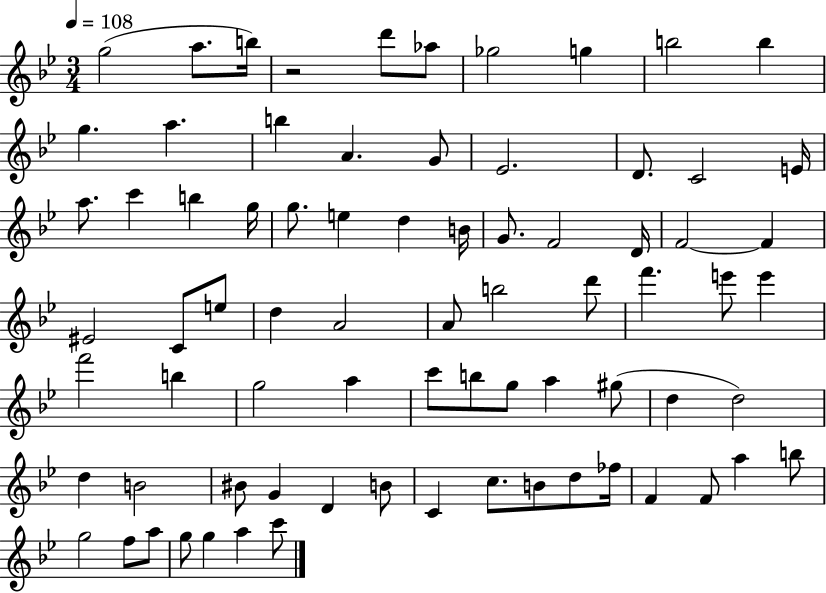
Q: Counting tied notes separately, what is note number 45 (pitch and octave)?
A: G5